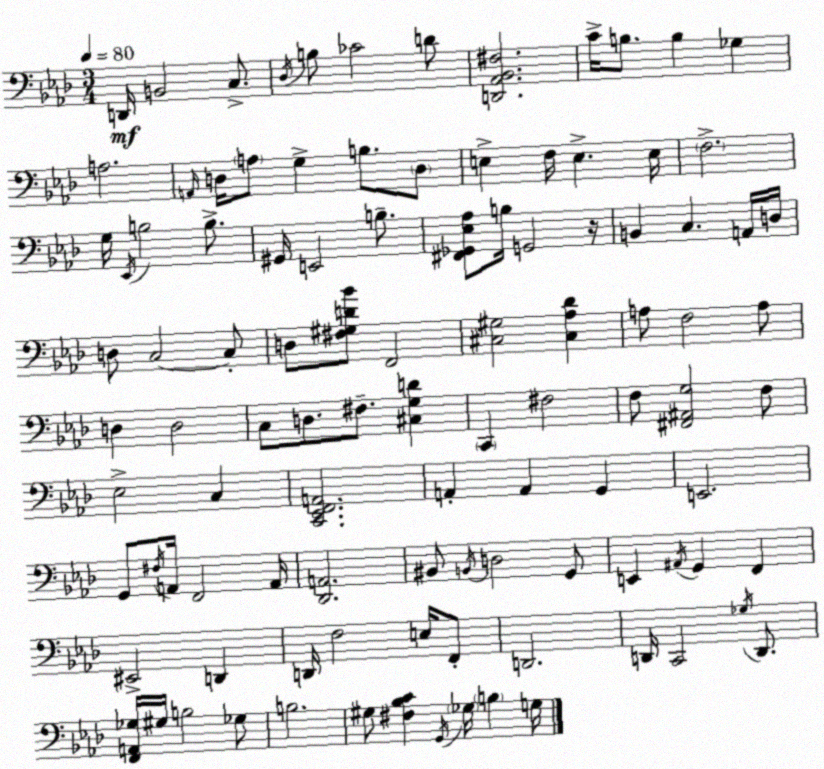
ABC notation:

X:1
T:
M:3/4
L:1/8
Q:1/4=80
K:Fm clef=bass
!mf!=D,,/2 =B,,4 !accent!C,3/2 | {/D,/2} =B, _C4 =D | [=D,,A,,B,,^F,]6 | !accent!C/2 =B,3/2 =B,2 _G,2 |
=A,6 | {=A,,/2} =D,/2 =A, !accent!G,2 =B,3/2 =D, | !accent!=E,2 F,/2 !accent!=E,3 =E,/2 | !accent!F,6 |
G,/2 {/E,,/2} =B,4 !accent!=B,3/2 | ^G,,/2 =E,,4 !tenuto!=B,3/2 | [^F,,_G,,E,A,] =B,/2 =G,,4 z/2 | =B,,2 C,3 =A,,/2 =D,/2 |
=D, C,4- .C, | =D, [^F,^G,=DB] =F,,4 | [^C,^G,]4 [^C,A,D]2 | =A, F,4 =A, |
=D,2 =D,4 | C, =D,3/2 !tenuto!^F,3/2 [^C,G,=D]2 | C,,2 ^F,4 | F, [^F,,^A,,G,]4 =F, |
!accent!E,4 C,2 | [C,,E,,F,,=A,,]6 | .=A,,2 =A,,2 G,,2 | =E,,6 |
G,, {/^F,/2} =A,,/2 =F,,4 =A,,/2 | [D,,=A,,]6 | ^B,, {/=B,,/2} =D,4 G,, | =E,,2 {/^A,,/2} G,,2 F,,2 |
!accent!^E,,4 =D,,2 | =D,,/2 F,4 =E,/2 .F,, | =D,,6 | =D,,/2 C,,4 {/_G,/2} =D,,3/2 |
[F,,=A,,_G,]/2 ^G,/2 =B,4 _G, | =B,6 | ^G, [^F,B,C]2 {/=G,,/2} _G,/2 =B,2 =G,/2 |]